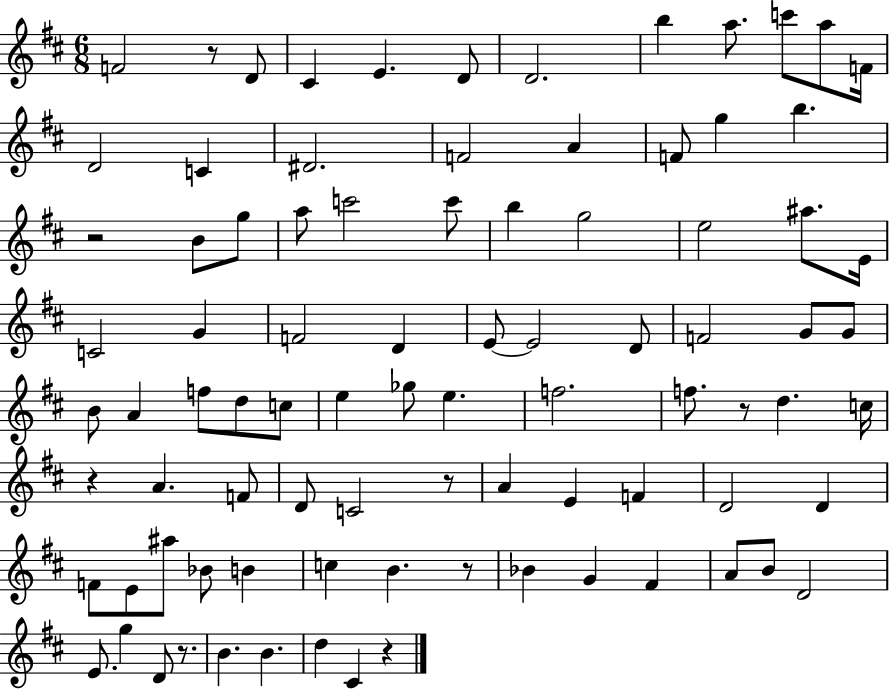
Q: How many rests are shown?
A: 8